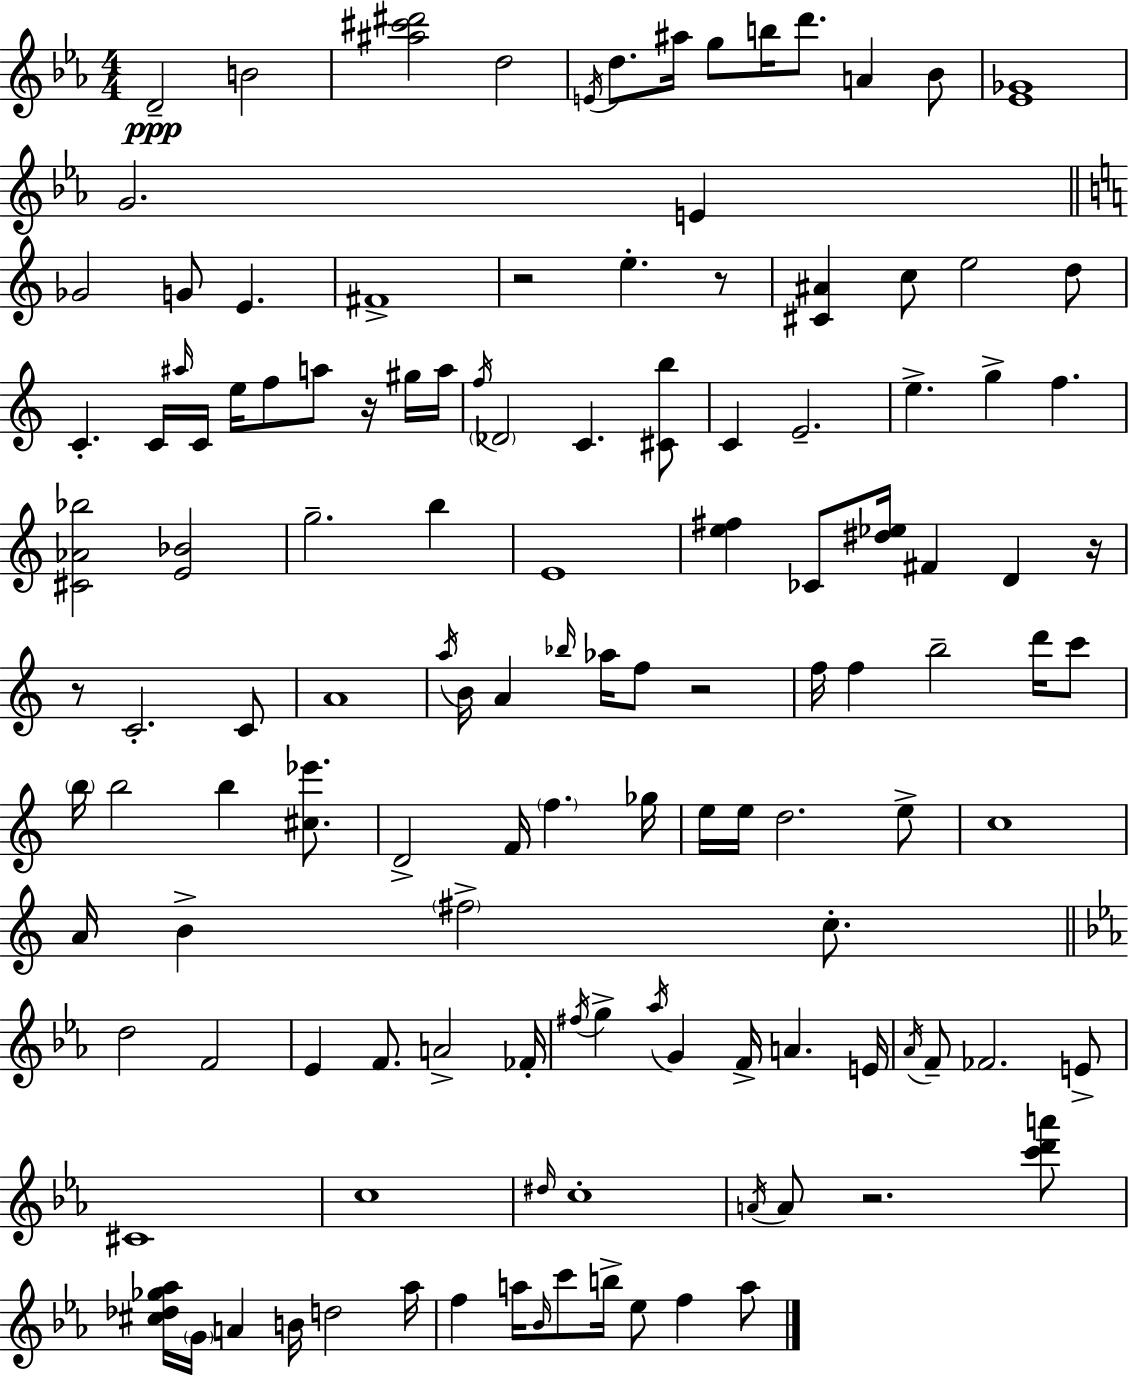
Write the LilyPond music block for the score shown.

{
  \clef treble
  \numericTimeSignature
  \time 4/4
  \key ees \major
  d'2--\ppp b'2 | <ais'' cis''' dis'''>2 d''2 | \acciaccatura { e'16 } d''8. ais''16 g''8 b''16 d'''8. a'4 bes'8 | <ees' ges'>1 | \break g'2. e'4 | \bar "||" \break \key c \major ges'2 g'8 e'4. | fis'1-> | r2 e''4.-. r8 | <cis' ais'>4 c''8 e''2 d''8 | \break c'4.-. c'16 \grace { ais''16 } c'16 e''16 f''8 a''8 r16 gis''16 a''16 | \acciaccatura { f''16 } \parenthesize des'2 c'4. <cis' b''>8 | c'4 e'2.-- | e''4.-> g''4-> f''4. | \break <cis' aes' bes''>2 <e' bes'>2 | g''2.-- b''4 | e'1 | <e'' fis''>4 ces'8 <dis'' ees''>16 fis'4 d'4 r16 | \break r8 c'2.-. c'8 | a'1 | \acciaccatura { a''16 } b'16 a'4 \grace { bes''16 } aes''16 f''8 r2 | f''16 f''4 b''2-- d'''16 c'''8 | \break \parenthesize b''16 b''2 b''4 <cis'' ees'''>8. | d'2-> f'16 \parenthesize f''4. ges''16 | e''16 e''16 d''2. e''8-> | c''1 | \break a'16 b'4-> \parenthesize fis''2-> c''8.-. | \bar "||" \break \key ees \major d''2 f'2 | ees'4 f'8. a'2-> fes'16-. | \acciaccatura { fis''16 } g''4-> \acciaccatura { aes''16 } g'4 f'16-> a'4. e'16 | \acciaccatura { aes'16 } f'8-- fes'2. e'8-> | \break cis'1 | c''1 | \grace { dis''16 } c''1-. | \acciaccatura { a'16 } a'8 r2. <c''' d''' a'''>8 | \break <cis'' des'' ges'' aes''>16 \parenthesize g'16 a'4 b'16 d''2 aes''16 | f''4 a''16 \grace { bes'16 } c'''8 b''16-> ees''8 f''4 a''8 | \bar "|."
}